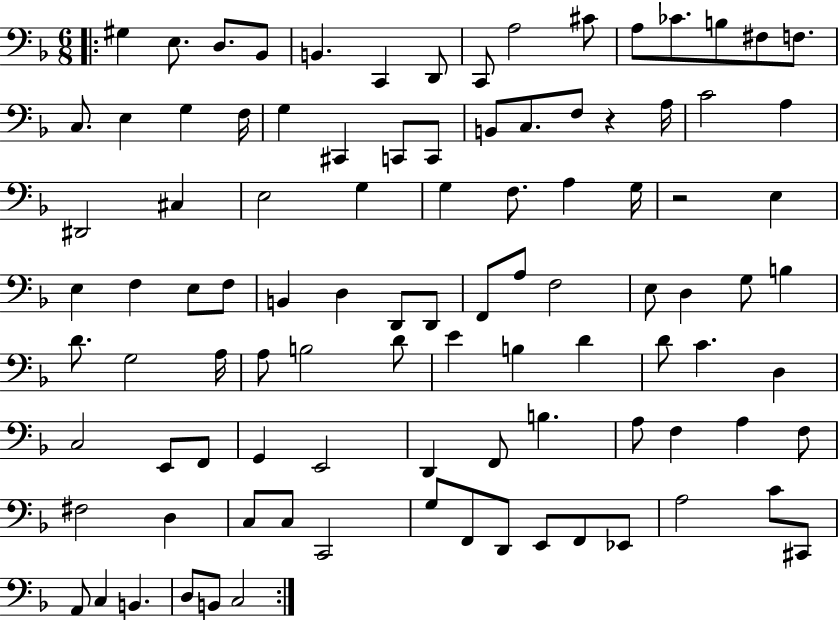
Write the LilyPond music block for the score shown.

{
  \clef bass
  \numericTimeSignature
  \time 6/8
  \key f \major
  \repeat volta 2 { \bar ".|:" gis4 e8. d8. bes,8 | b,4. c,4 d,8 | c,8 a2 cis'8 | a8 ces'8. b8 fis8 f8. | \break c8. e4 g4 f16 | g4 cis,4 c,8 c,8 | b,8 c8. f8 r4 a16 | c'2 a4 | \break dis,2 cis4 | e2 g4 | g4 f8. a4 g16 | r2 e4 | \break e4 f4 e8 f8 | b,4 d4 d,8 d,8 | f,8 a8 f2 | e8 d4 g8 b4 | \break d'8. g2 a16 | a8 b2 d'8 | e'4 b4 d'4 | d'8 c'4. d4 | \break c2 e,8 f,8 | g,4 e,2 | d,4 f,8 b4. | a8 f4 a4 f8 | \break fis2 d4 | c8 c8 c,2 | g8 f,8 d,8 e,8 f,8 ees,8 | a2 c'8 cis,8 | \break a,8 c4 b,4. | d8 b,8 c2 | }
}